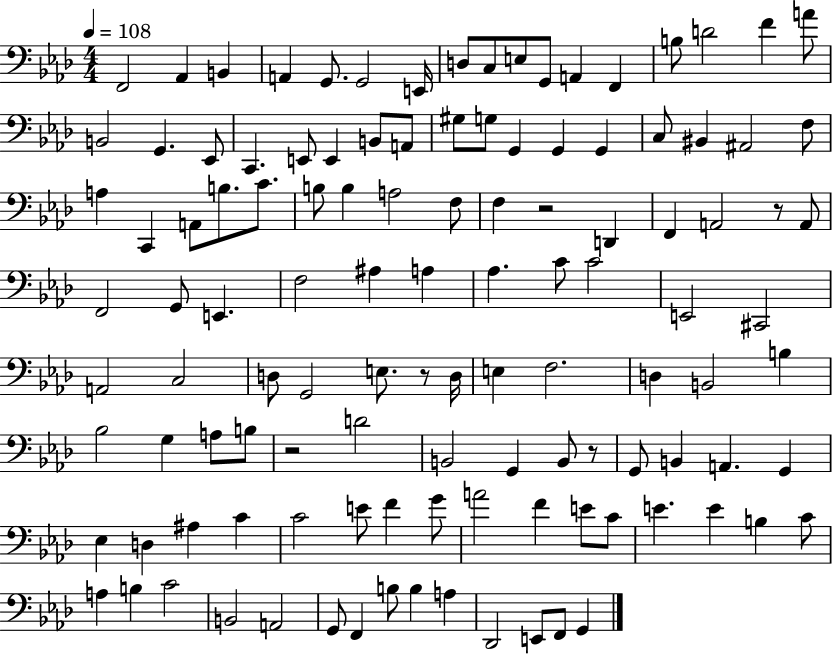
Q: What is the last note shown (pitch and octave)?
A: G2